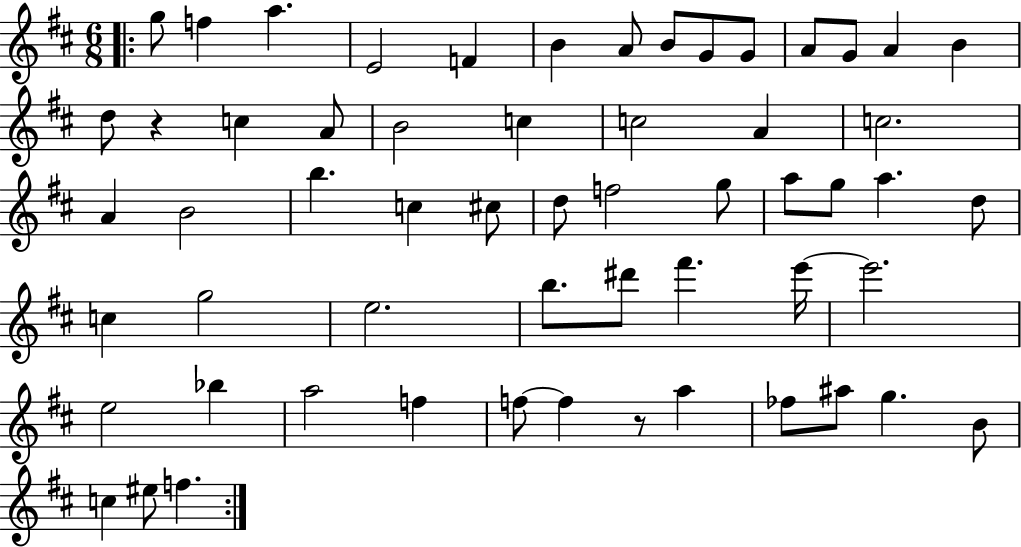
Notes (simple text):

G5/e F5/q A5/q. E4/h F4/q B4/q A4/e B4/e G4/e G4/e A4/e G4/e A4/q B4/q D5/e R/q C5/q A4/e B4/h C5/q C5/h A4/q C5/h. A4/q B4/h B5/q. C5/q C#5/e D5/e F5/h G5/e A5/e G5/e A5/q. D5/e C5/q G5/h E5/h. B5/e. D#6/e F#6/q. E6/s E6/h. E5/h Bb5/q A5/h F5/q F5/e F5/q R/e A5/q Fb5/e A#5/e G5/q. B4/e C5/q E#5/e F5/q.